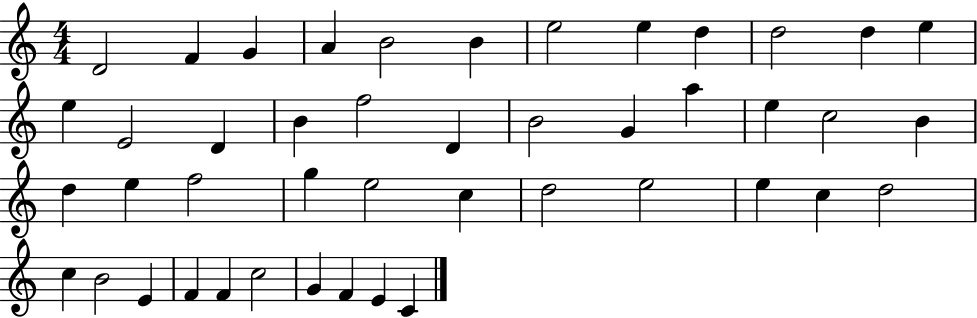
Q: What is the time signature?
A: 4/4